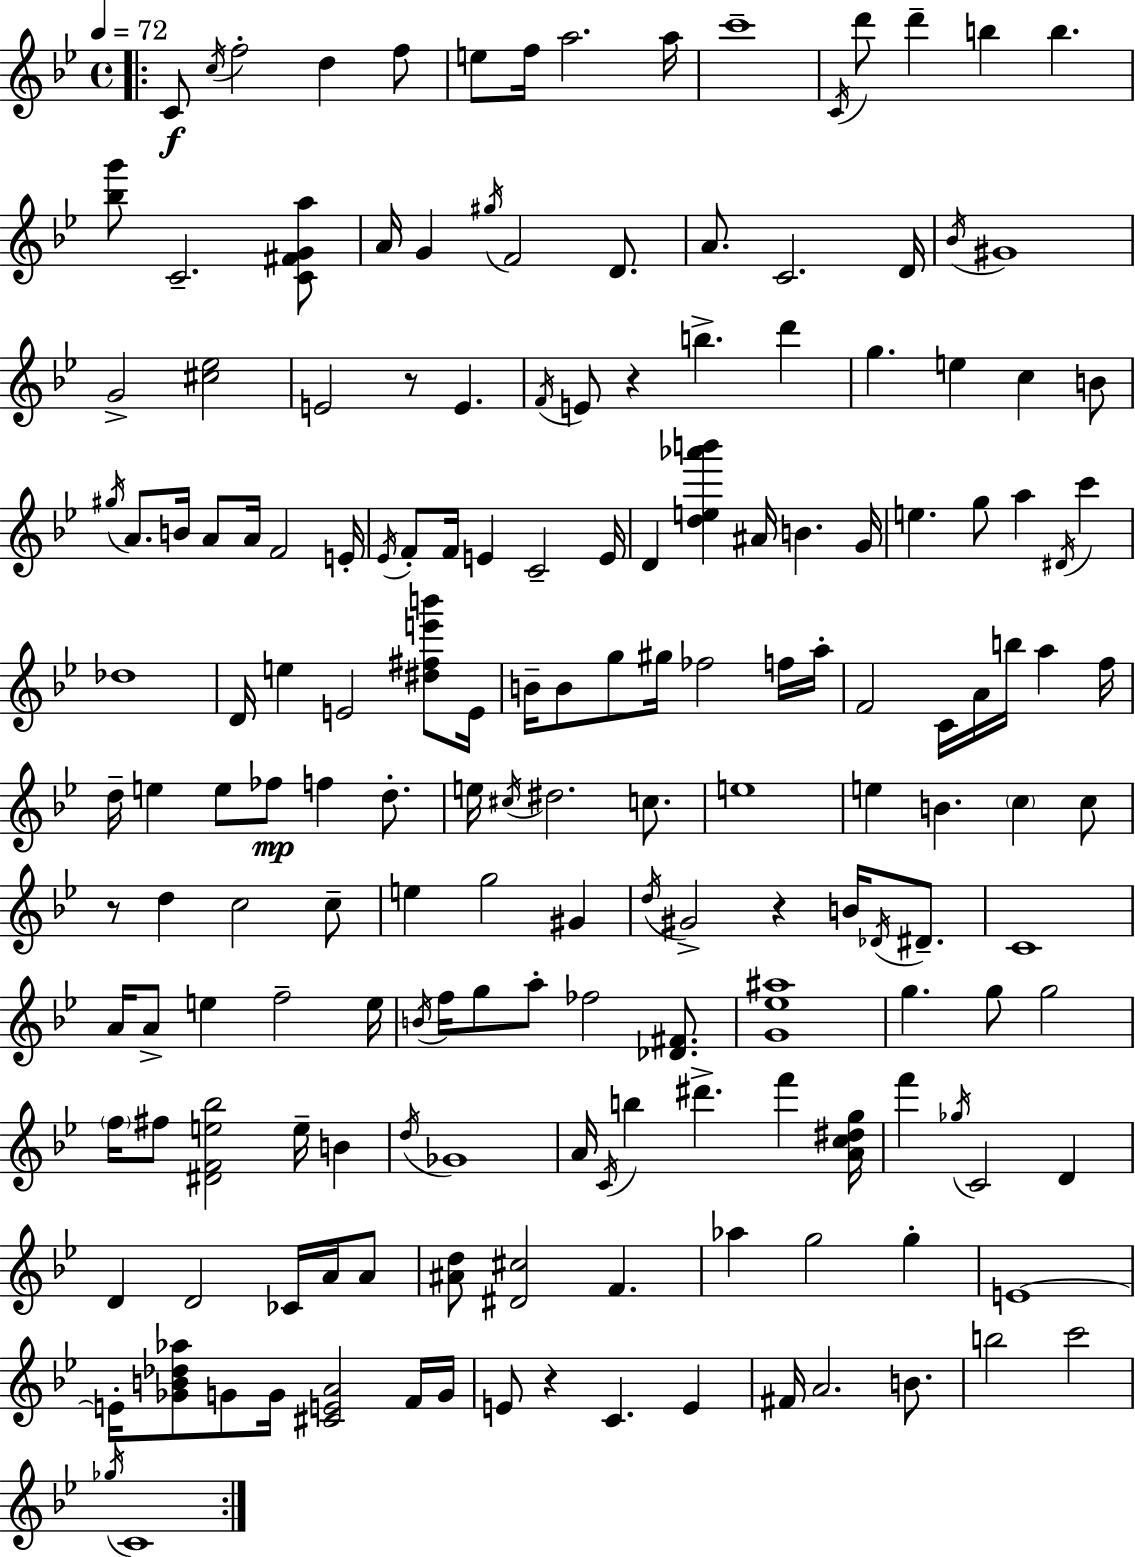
C4/e {C5/s} F5/h D5/q F5/e E5/e F5/s A5/h. A5/s C6/w {C4/s} D6/e D6/q B5/q B5/q. [Bb5,G6]/e C4/h. [C4,F#4,G4,A5]/e A4/s G4/q {G#5/s} F4/h D4/e. A4/e. C4/h. D4/s {Bb4/s} G#4/w G4/h [C#5,Eb5]/h E4/h R/e E4/q. {F4/s} E4/e R/q B5/q. D6/q G5/q. E5/q C5/q B4/e {G#5/s} A4/e. B4/s A4/e A4/s F4/h E4/s {Eb4/s} F4/e F4/s E4/q C4/h E4/s D4/q [D5,E5,Ab6,B6]/q A#4/s B4/q. G4/s E5/q. G5/e A5/q {D#4/s} C6/q Db5/w D4/s E5/q E4/h [D#5,F#5,E6,B6]/e E4/s B4/s B4/e G5/e G#5/s Fb5/h F5/s A5/s F4/h C4/s A4/s B5/s A5/q F5/s D5/s E5/q E5/e Fb5/e F5/q D5/e. E5/s {C#5/s} D#5/h. C5/e. E5/w E5/q B4/q. C5/q C5/e R/e D5/q C5/h C5/e E5/q G5/h G#4/q {D5/s} G#4/h R/q B4/s {Db4/s} D#4/e. C4/w A4/s A4/e E5/q F5/h E5/s {B4/s} F5/s G5/e A5/e Fb5/h [Db4,F#4]/e. [G4,Eb5,A#5]/w G5/q. G5/e G5/h F5/s F#5/e [D#4,F4,E5,Bb5]/h E5/s B4/q {D5/s} Gb4/w A4/s {C4/s} B5/q D#6/q. F6/q [A4,C5,D#5,G5]/s F6/q {Gb5/s} C4/h D4/q D4/q D4/h Cb4/s A4/s A4/e [A#4,D5]/e [D#4,C#5]/h F4/q. Ab5/q G5/h G5/q E4/w E4/s [Gb4,B4,Db5,Ab5]/e G4/e G4/s [C#4,E4,A4]/h F4/s G4/s E4/e R/q C4/q. E4/q F#4/s A4/h. B4/e. B5/h C6/h {Gb5/s} C4/w